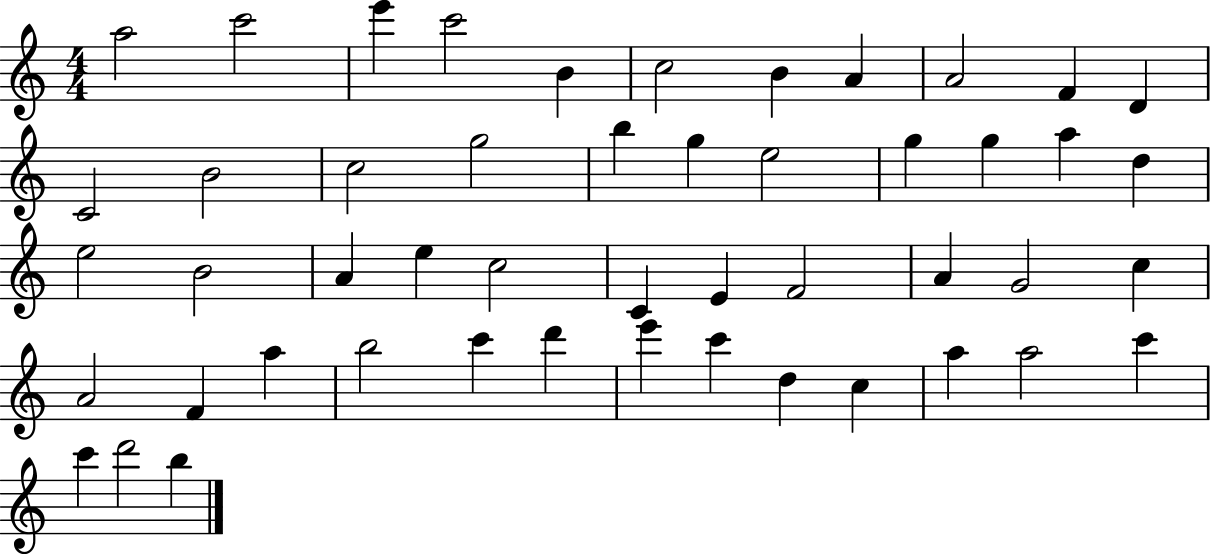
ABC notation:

X:1
T:
M:4/4
L:1/8
K:C
a4 c'4 | e'2 c'4 B2 | c4 B2 A2 | A4 F2 D2 |
C4 B4 | c4 g4 | b2 g2 e4 | g2 g2 a2 d2 |
e4 B4 | A2 e2 c4 | C2 E2 F4 | A2 G4 c2 |
A4 F2 a2 | b4 c'2 d'2 | e'2 c'2 d2 c2 | a2 a4 c'2 |
c'2 d'4 b2 |]